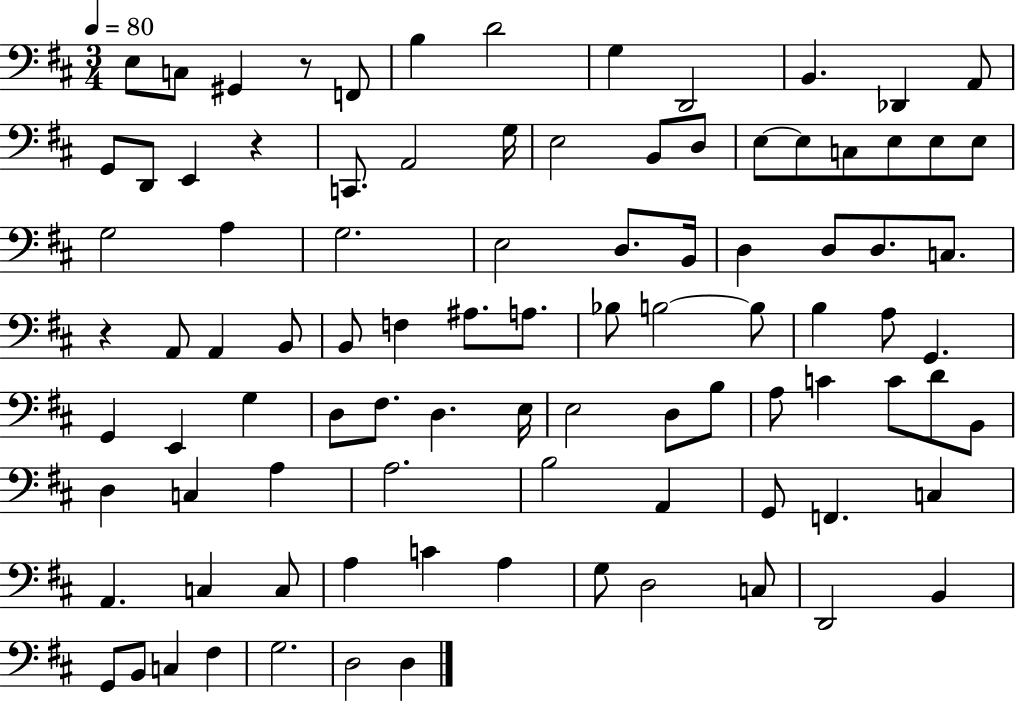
E3/e C3/e G#2/q R/e F2/e B3/q D4/h G3/q D2/h B2/q. Db2/q A2/e G2/e D2/e E2/q R/q C2/e. A2/h G3/s E3/h B2/e D3/e E3/e E3/e C3/e E3/e E3/e E3/e G3/h A3/q G3/h. E3/h D3/e. B2/s D3/q D3/e D3/e. C3/e. R/q A2/e A2/q B2/e B2/e F3/q A#3/e. A3/e. Bb3/e B3/h B3/e B3/q A3/e G2/q. G2/q E2/q G3/q D3/e F#3/e. D3/q. E3/s E3/h D3/e B3/e A3/e C4/q C4/e D4/e B2/e D3/q C3/q A3/q A3/h. B3/h A2/q G2/e F2/q. C3/q A2/q. C3/q C3/e A3/q C4/q A3/q G3/e D3/h C3/e D2/h B2/q G2/e B2/e C3/q F#3/q G3/h. D3/h D3/q